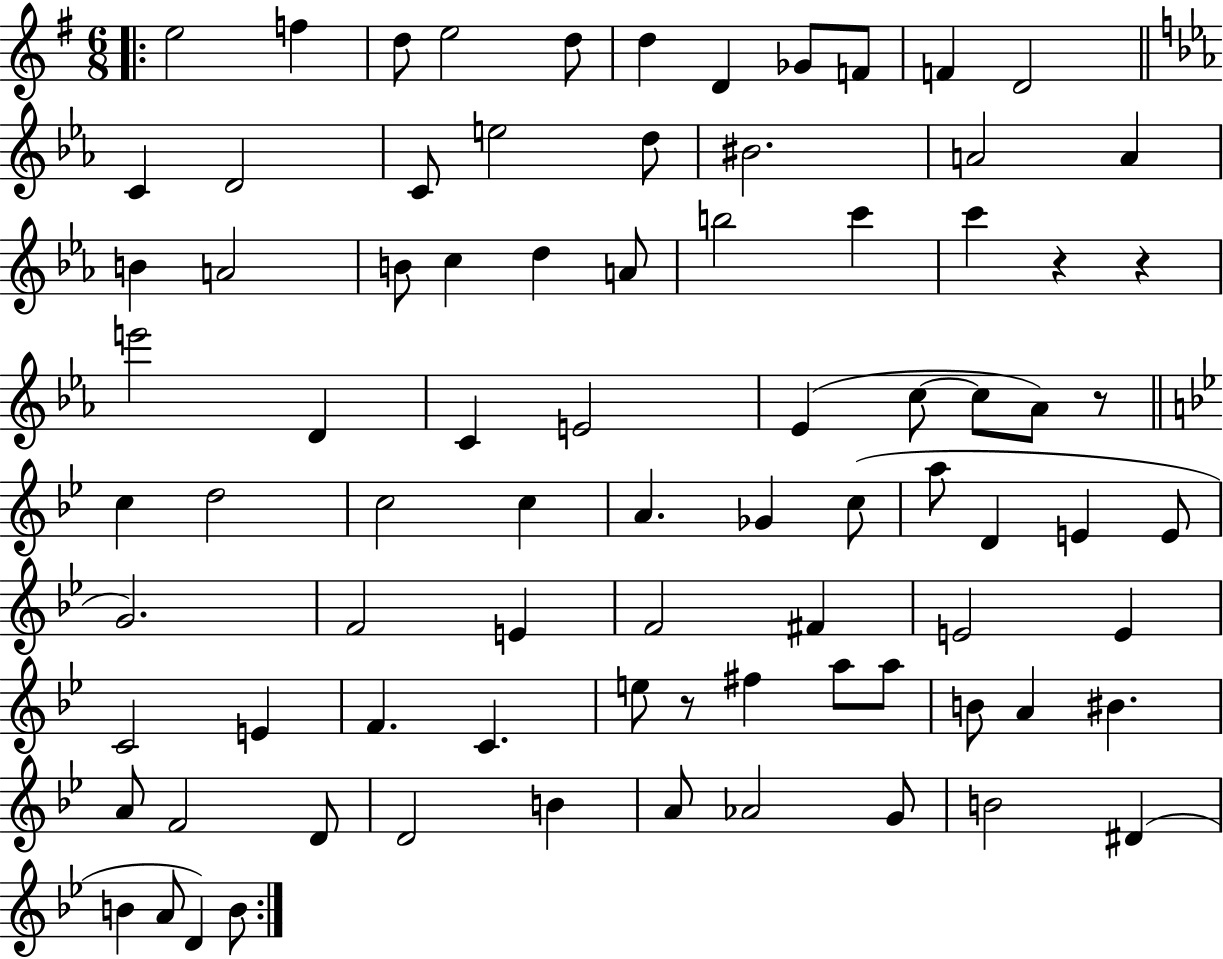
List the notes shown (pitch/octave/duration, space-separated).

E5/h F5/q D5/e E5/h D5/e D5/q D4/q Gb4/e F4/e F4/q D4/h C4/q D4/h C4/e E5/h D5/e B#4/h. A4/h A4/q B4/q A4/h B4/e C5/q D5/q A4/e B5/h C6/q C6/q R/q R/q E6/h D4/q C4/q E4/h Eb4/q C5/e C5/e Ab4/e R/e C5/q D5/h C5/h C5/q A4/q. Gb4/q C5/e A5/e D4/q E4/q E4/e G4/h. F4/h E4/q F4/h F#4/q E4/h E4/q C4/h E4/q F4/q. C4/q. E5/e R/e F#5/q A5/e A5/e B4/e A4/q B#4/q. A4/e F4/h D4/e D4/h B4/q A4/e Ab4/h G4/e B4/h D#4/q B4/q A4/e D4/q B4/e